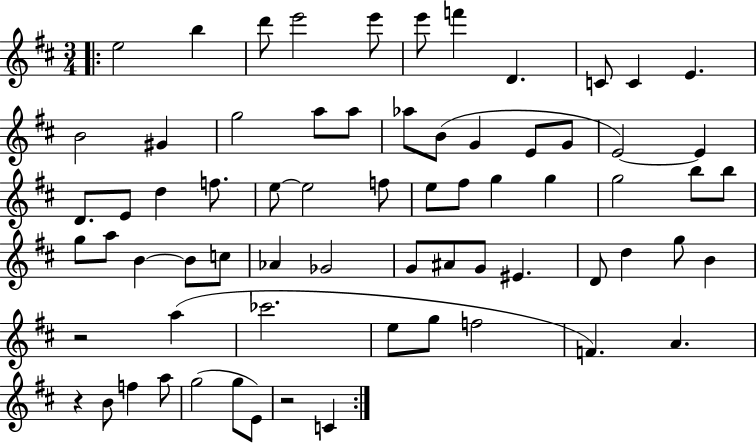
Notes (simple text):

E5/h B5/q D6/e E6/h E6/e E6/e F6/q D4/q. C4/e C4/q E4/q. B4/h G#4/q G5/h A5/e A5/e Ab5/e B4/e G4/q E4/e G4/e E4/h E4/q D4/e. E4/e D5/q F5/e. E5/e E5/h F5/e E5/e F#5/e G5/q G5/q G5/h B5/e B5/e G5/e A5/e B4/q B4/e C5/e Ab4/q Gb4/h G4/e A#4/e G4/e E#4/q. D4/e D5/q G5/e B4/q R/h A5/q Cb6/h. E5/e G5/e F5/h F4/q. A4/q. R/q B4/e F5/q A5/e G5/h G5/e E4/e R/h C4/q